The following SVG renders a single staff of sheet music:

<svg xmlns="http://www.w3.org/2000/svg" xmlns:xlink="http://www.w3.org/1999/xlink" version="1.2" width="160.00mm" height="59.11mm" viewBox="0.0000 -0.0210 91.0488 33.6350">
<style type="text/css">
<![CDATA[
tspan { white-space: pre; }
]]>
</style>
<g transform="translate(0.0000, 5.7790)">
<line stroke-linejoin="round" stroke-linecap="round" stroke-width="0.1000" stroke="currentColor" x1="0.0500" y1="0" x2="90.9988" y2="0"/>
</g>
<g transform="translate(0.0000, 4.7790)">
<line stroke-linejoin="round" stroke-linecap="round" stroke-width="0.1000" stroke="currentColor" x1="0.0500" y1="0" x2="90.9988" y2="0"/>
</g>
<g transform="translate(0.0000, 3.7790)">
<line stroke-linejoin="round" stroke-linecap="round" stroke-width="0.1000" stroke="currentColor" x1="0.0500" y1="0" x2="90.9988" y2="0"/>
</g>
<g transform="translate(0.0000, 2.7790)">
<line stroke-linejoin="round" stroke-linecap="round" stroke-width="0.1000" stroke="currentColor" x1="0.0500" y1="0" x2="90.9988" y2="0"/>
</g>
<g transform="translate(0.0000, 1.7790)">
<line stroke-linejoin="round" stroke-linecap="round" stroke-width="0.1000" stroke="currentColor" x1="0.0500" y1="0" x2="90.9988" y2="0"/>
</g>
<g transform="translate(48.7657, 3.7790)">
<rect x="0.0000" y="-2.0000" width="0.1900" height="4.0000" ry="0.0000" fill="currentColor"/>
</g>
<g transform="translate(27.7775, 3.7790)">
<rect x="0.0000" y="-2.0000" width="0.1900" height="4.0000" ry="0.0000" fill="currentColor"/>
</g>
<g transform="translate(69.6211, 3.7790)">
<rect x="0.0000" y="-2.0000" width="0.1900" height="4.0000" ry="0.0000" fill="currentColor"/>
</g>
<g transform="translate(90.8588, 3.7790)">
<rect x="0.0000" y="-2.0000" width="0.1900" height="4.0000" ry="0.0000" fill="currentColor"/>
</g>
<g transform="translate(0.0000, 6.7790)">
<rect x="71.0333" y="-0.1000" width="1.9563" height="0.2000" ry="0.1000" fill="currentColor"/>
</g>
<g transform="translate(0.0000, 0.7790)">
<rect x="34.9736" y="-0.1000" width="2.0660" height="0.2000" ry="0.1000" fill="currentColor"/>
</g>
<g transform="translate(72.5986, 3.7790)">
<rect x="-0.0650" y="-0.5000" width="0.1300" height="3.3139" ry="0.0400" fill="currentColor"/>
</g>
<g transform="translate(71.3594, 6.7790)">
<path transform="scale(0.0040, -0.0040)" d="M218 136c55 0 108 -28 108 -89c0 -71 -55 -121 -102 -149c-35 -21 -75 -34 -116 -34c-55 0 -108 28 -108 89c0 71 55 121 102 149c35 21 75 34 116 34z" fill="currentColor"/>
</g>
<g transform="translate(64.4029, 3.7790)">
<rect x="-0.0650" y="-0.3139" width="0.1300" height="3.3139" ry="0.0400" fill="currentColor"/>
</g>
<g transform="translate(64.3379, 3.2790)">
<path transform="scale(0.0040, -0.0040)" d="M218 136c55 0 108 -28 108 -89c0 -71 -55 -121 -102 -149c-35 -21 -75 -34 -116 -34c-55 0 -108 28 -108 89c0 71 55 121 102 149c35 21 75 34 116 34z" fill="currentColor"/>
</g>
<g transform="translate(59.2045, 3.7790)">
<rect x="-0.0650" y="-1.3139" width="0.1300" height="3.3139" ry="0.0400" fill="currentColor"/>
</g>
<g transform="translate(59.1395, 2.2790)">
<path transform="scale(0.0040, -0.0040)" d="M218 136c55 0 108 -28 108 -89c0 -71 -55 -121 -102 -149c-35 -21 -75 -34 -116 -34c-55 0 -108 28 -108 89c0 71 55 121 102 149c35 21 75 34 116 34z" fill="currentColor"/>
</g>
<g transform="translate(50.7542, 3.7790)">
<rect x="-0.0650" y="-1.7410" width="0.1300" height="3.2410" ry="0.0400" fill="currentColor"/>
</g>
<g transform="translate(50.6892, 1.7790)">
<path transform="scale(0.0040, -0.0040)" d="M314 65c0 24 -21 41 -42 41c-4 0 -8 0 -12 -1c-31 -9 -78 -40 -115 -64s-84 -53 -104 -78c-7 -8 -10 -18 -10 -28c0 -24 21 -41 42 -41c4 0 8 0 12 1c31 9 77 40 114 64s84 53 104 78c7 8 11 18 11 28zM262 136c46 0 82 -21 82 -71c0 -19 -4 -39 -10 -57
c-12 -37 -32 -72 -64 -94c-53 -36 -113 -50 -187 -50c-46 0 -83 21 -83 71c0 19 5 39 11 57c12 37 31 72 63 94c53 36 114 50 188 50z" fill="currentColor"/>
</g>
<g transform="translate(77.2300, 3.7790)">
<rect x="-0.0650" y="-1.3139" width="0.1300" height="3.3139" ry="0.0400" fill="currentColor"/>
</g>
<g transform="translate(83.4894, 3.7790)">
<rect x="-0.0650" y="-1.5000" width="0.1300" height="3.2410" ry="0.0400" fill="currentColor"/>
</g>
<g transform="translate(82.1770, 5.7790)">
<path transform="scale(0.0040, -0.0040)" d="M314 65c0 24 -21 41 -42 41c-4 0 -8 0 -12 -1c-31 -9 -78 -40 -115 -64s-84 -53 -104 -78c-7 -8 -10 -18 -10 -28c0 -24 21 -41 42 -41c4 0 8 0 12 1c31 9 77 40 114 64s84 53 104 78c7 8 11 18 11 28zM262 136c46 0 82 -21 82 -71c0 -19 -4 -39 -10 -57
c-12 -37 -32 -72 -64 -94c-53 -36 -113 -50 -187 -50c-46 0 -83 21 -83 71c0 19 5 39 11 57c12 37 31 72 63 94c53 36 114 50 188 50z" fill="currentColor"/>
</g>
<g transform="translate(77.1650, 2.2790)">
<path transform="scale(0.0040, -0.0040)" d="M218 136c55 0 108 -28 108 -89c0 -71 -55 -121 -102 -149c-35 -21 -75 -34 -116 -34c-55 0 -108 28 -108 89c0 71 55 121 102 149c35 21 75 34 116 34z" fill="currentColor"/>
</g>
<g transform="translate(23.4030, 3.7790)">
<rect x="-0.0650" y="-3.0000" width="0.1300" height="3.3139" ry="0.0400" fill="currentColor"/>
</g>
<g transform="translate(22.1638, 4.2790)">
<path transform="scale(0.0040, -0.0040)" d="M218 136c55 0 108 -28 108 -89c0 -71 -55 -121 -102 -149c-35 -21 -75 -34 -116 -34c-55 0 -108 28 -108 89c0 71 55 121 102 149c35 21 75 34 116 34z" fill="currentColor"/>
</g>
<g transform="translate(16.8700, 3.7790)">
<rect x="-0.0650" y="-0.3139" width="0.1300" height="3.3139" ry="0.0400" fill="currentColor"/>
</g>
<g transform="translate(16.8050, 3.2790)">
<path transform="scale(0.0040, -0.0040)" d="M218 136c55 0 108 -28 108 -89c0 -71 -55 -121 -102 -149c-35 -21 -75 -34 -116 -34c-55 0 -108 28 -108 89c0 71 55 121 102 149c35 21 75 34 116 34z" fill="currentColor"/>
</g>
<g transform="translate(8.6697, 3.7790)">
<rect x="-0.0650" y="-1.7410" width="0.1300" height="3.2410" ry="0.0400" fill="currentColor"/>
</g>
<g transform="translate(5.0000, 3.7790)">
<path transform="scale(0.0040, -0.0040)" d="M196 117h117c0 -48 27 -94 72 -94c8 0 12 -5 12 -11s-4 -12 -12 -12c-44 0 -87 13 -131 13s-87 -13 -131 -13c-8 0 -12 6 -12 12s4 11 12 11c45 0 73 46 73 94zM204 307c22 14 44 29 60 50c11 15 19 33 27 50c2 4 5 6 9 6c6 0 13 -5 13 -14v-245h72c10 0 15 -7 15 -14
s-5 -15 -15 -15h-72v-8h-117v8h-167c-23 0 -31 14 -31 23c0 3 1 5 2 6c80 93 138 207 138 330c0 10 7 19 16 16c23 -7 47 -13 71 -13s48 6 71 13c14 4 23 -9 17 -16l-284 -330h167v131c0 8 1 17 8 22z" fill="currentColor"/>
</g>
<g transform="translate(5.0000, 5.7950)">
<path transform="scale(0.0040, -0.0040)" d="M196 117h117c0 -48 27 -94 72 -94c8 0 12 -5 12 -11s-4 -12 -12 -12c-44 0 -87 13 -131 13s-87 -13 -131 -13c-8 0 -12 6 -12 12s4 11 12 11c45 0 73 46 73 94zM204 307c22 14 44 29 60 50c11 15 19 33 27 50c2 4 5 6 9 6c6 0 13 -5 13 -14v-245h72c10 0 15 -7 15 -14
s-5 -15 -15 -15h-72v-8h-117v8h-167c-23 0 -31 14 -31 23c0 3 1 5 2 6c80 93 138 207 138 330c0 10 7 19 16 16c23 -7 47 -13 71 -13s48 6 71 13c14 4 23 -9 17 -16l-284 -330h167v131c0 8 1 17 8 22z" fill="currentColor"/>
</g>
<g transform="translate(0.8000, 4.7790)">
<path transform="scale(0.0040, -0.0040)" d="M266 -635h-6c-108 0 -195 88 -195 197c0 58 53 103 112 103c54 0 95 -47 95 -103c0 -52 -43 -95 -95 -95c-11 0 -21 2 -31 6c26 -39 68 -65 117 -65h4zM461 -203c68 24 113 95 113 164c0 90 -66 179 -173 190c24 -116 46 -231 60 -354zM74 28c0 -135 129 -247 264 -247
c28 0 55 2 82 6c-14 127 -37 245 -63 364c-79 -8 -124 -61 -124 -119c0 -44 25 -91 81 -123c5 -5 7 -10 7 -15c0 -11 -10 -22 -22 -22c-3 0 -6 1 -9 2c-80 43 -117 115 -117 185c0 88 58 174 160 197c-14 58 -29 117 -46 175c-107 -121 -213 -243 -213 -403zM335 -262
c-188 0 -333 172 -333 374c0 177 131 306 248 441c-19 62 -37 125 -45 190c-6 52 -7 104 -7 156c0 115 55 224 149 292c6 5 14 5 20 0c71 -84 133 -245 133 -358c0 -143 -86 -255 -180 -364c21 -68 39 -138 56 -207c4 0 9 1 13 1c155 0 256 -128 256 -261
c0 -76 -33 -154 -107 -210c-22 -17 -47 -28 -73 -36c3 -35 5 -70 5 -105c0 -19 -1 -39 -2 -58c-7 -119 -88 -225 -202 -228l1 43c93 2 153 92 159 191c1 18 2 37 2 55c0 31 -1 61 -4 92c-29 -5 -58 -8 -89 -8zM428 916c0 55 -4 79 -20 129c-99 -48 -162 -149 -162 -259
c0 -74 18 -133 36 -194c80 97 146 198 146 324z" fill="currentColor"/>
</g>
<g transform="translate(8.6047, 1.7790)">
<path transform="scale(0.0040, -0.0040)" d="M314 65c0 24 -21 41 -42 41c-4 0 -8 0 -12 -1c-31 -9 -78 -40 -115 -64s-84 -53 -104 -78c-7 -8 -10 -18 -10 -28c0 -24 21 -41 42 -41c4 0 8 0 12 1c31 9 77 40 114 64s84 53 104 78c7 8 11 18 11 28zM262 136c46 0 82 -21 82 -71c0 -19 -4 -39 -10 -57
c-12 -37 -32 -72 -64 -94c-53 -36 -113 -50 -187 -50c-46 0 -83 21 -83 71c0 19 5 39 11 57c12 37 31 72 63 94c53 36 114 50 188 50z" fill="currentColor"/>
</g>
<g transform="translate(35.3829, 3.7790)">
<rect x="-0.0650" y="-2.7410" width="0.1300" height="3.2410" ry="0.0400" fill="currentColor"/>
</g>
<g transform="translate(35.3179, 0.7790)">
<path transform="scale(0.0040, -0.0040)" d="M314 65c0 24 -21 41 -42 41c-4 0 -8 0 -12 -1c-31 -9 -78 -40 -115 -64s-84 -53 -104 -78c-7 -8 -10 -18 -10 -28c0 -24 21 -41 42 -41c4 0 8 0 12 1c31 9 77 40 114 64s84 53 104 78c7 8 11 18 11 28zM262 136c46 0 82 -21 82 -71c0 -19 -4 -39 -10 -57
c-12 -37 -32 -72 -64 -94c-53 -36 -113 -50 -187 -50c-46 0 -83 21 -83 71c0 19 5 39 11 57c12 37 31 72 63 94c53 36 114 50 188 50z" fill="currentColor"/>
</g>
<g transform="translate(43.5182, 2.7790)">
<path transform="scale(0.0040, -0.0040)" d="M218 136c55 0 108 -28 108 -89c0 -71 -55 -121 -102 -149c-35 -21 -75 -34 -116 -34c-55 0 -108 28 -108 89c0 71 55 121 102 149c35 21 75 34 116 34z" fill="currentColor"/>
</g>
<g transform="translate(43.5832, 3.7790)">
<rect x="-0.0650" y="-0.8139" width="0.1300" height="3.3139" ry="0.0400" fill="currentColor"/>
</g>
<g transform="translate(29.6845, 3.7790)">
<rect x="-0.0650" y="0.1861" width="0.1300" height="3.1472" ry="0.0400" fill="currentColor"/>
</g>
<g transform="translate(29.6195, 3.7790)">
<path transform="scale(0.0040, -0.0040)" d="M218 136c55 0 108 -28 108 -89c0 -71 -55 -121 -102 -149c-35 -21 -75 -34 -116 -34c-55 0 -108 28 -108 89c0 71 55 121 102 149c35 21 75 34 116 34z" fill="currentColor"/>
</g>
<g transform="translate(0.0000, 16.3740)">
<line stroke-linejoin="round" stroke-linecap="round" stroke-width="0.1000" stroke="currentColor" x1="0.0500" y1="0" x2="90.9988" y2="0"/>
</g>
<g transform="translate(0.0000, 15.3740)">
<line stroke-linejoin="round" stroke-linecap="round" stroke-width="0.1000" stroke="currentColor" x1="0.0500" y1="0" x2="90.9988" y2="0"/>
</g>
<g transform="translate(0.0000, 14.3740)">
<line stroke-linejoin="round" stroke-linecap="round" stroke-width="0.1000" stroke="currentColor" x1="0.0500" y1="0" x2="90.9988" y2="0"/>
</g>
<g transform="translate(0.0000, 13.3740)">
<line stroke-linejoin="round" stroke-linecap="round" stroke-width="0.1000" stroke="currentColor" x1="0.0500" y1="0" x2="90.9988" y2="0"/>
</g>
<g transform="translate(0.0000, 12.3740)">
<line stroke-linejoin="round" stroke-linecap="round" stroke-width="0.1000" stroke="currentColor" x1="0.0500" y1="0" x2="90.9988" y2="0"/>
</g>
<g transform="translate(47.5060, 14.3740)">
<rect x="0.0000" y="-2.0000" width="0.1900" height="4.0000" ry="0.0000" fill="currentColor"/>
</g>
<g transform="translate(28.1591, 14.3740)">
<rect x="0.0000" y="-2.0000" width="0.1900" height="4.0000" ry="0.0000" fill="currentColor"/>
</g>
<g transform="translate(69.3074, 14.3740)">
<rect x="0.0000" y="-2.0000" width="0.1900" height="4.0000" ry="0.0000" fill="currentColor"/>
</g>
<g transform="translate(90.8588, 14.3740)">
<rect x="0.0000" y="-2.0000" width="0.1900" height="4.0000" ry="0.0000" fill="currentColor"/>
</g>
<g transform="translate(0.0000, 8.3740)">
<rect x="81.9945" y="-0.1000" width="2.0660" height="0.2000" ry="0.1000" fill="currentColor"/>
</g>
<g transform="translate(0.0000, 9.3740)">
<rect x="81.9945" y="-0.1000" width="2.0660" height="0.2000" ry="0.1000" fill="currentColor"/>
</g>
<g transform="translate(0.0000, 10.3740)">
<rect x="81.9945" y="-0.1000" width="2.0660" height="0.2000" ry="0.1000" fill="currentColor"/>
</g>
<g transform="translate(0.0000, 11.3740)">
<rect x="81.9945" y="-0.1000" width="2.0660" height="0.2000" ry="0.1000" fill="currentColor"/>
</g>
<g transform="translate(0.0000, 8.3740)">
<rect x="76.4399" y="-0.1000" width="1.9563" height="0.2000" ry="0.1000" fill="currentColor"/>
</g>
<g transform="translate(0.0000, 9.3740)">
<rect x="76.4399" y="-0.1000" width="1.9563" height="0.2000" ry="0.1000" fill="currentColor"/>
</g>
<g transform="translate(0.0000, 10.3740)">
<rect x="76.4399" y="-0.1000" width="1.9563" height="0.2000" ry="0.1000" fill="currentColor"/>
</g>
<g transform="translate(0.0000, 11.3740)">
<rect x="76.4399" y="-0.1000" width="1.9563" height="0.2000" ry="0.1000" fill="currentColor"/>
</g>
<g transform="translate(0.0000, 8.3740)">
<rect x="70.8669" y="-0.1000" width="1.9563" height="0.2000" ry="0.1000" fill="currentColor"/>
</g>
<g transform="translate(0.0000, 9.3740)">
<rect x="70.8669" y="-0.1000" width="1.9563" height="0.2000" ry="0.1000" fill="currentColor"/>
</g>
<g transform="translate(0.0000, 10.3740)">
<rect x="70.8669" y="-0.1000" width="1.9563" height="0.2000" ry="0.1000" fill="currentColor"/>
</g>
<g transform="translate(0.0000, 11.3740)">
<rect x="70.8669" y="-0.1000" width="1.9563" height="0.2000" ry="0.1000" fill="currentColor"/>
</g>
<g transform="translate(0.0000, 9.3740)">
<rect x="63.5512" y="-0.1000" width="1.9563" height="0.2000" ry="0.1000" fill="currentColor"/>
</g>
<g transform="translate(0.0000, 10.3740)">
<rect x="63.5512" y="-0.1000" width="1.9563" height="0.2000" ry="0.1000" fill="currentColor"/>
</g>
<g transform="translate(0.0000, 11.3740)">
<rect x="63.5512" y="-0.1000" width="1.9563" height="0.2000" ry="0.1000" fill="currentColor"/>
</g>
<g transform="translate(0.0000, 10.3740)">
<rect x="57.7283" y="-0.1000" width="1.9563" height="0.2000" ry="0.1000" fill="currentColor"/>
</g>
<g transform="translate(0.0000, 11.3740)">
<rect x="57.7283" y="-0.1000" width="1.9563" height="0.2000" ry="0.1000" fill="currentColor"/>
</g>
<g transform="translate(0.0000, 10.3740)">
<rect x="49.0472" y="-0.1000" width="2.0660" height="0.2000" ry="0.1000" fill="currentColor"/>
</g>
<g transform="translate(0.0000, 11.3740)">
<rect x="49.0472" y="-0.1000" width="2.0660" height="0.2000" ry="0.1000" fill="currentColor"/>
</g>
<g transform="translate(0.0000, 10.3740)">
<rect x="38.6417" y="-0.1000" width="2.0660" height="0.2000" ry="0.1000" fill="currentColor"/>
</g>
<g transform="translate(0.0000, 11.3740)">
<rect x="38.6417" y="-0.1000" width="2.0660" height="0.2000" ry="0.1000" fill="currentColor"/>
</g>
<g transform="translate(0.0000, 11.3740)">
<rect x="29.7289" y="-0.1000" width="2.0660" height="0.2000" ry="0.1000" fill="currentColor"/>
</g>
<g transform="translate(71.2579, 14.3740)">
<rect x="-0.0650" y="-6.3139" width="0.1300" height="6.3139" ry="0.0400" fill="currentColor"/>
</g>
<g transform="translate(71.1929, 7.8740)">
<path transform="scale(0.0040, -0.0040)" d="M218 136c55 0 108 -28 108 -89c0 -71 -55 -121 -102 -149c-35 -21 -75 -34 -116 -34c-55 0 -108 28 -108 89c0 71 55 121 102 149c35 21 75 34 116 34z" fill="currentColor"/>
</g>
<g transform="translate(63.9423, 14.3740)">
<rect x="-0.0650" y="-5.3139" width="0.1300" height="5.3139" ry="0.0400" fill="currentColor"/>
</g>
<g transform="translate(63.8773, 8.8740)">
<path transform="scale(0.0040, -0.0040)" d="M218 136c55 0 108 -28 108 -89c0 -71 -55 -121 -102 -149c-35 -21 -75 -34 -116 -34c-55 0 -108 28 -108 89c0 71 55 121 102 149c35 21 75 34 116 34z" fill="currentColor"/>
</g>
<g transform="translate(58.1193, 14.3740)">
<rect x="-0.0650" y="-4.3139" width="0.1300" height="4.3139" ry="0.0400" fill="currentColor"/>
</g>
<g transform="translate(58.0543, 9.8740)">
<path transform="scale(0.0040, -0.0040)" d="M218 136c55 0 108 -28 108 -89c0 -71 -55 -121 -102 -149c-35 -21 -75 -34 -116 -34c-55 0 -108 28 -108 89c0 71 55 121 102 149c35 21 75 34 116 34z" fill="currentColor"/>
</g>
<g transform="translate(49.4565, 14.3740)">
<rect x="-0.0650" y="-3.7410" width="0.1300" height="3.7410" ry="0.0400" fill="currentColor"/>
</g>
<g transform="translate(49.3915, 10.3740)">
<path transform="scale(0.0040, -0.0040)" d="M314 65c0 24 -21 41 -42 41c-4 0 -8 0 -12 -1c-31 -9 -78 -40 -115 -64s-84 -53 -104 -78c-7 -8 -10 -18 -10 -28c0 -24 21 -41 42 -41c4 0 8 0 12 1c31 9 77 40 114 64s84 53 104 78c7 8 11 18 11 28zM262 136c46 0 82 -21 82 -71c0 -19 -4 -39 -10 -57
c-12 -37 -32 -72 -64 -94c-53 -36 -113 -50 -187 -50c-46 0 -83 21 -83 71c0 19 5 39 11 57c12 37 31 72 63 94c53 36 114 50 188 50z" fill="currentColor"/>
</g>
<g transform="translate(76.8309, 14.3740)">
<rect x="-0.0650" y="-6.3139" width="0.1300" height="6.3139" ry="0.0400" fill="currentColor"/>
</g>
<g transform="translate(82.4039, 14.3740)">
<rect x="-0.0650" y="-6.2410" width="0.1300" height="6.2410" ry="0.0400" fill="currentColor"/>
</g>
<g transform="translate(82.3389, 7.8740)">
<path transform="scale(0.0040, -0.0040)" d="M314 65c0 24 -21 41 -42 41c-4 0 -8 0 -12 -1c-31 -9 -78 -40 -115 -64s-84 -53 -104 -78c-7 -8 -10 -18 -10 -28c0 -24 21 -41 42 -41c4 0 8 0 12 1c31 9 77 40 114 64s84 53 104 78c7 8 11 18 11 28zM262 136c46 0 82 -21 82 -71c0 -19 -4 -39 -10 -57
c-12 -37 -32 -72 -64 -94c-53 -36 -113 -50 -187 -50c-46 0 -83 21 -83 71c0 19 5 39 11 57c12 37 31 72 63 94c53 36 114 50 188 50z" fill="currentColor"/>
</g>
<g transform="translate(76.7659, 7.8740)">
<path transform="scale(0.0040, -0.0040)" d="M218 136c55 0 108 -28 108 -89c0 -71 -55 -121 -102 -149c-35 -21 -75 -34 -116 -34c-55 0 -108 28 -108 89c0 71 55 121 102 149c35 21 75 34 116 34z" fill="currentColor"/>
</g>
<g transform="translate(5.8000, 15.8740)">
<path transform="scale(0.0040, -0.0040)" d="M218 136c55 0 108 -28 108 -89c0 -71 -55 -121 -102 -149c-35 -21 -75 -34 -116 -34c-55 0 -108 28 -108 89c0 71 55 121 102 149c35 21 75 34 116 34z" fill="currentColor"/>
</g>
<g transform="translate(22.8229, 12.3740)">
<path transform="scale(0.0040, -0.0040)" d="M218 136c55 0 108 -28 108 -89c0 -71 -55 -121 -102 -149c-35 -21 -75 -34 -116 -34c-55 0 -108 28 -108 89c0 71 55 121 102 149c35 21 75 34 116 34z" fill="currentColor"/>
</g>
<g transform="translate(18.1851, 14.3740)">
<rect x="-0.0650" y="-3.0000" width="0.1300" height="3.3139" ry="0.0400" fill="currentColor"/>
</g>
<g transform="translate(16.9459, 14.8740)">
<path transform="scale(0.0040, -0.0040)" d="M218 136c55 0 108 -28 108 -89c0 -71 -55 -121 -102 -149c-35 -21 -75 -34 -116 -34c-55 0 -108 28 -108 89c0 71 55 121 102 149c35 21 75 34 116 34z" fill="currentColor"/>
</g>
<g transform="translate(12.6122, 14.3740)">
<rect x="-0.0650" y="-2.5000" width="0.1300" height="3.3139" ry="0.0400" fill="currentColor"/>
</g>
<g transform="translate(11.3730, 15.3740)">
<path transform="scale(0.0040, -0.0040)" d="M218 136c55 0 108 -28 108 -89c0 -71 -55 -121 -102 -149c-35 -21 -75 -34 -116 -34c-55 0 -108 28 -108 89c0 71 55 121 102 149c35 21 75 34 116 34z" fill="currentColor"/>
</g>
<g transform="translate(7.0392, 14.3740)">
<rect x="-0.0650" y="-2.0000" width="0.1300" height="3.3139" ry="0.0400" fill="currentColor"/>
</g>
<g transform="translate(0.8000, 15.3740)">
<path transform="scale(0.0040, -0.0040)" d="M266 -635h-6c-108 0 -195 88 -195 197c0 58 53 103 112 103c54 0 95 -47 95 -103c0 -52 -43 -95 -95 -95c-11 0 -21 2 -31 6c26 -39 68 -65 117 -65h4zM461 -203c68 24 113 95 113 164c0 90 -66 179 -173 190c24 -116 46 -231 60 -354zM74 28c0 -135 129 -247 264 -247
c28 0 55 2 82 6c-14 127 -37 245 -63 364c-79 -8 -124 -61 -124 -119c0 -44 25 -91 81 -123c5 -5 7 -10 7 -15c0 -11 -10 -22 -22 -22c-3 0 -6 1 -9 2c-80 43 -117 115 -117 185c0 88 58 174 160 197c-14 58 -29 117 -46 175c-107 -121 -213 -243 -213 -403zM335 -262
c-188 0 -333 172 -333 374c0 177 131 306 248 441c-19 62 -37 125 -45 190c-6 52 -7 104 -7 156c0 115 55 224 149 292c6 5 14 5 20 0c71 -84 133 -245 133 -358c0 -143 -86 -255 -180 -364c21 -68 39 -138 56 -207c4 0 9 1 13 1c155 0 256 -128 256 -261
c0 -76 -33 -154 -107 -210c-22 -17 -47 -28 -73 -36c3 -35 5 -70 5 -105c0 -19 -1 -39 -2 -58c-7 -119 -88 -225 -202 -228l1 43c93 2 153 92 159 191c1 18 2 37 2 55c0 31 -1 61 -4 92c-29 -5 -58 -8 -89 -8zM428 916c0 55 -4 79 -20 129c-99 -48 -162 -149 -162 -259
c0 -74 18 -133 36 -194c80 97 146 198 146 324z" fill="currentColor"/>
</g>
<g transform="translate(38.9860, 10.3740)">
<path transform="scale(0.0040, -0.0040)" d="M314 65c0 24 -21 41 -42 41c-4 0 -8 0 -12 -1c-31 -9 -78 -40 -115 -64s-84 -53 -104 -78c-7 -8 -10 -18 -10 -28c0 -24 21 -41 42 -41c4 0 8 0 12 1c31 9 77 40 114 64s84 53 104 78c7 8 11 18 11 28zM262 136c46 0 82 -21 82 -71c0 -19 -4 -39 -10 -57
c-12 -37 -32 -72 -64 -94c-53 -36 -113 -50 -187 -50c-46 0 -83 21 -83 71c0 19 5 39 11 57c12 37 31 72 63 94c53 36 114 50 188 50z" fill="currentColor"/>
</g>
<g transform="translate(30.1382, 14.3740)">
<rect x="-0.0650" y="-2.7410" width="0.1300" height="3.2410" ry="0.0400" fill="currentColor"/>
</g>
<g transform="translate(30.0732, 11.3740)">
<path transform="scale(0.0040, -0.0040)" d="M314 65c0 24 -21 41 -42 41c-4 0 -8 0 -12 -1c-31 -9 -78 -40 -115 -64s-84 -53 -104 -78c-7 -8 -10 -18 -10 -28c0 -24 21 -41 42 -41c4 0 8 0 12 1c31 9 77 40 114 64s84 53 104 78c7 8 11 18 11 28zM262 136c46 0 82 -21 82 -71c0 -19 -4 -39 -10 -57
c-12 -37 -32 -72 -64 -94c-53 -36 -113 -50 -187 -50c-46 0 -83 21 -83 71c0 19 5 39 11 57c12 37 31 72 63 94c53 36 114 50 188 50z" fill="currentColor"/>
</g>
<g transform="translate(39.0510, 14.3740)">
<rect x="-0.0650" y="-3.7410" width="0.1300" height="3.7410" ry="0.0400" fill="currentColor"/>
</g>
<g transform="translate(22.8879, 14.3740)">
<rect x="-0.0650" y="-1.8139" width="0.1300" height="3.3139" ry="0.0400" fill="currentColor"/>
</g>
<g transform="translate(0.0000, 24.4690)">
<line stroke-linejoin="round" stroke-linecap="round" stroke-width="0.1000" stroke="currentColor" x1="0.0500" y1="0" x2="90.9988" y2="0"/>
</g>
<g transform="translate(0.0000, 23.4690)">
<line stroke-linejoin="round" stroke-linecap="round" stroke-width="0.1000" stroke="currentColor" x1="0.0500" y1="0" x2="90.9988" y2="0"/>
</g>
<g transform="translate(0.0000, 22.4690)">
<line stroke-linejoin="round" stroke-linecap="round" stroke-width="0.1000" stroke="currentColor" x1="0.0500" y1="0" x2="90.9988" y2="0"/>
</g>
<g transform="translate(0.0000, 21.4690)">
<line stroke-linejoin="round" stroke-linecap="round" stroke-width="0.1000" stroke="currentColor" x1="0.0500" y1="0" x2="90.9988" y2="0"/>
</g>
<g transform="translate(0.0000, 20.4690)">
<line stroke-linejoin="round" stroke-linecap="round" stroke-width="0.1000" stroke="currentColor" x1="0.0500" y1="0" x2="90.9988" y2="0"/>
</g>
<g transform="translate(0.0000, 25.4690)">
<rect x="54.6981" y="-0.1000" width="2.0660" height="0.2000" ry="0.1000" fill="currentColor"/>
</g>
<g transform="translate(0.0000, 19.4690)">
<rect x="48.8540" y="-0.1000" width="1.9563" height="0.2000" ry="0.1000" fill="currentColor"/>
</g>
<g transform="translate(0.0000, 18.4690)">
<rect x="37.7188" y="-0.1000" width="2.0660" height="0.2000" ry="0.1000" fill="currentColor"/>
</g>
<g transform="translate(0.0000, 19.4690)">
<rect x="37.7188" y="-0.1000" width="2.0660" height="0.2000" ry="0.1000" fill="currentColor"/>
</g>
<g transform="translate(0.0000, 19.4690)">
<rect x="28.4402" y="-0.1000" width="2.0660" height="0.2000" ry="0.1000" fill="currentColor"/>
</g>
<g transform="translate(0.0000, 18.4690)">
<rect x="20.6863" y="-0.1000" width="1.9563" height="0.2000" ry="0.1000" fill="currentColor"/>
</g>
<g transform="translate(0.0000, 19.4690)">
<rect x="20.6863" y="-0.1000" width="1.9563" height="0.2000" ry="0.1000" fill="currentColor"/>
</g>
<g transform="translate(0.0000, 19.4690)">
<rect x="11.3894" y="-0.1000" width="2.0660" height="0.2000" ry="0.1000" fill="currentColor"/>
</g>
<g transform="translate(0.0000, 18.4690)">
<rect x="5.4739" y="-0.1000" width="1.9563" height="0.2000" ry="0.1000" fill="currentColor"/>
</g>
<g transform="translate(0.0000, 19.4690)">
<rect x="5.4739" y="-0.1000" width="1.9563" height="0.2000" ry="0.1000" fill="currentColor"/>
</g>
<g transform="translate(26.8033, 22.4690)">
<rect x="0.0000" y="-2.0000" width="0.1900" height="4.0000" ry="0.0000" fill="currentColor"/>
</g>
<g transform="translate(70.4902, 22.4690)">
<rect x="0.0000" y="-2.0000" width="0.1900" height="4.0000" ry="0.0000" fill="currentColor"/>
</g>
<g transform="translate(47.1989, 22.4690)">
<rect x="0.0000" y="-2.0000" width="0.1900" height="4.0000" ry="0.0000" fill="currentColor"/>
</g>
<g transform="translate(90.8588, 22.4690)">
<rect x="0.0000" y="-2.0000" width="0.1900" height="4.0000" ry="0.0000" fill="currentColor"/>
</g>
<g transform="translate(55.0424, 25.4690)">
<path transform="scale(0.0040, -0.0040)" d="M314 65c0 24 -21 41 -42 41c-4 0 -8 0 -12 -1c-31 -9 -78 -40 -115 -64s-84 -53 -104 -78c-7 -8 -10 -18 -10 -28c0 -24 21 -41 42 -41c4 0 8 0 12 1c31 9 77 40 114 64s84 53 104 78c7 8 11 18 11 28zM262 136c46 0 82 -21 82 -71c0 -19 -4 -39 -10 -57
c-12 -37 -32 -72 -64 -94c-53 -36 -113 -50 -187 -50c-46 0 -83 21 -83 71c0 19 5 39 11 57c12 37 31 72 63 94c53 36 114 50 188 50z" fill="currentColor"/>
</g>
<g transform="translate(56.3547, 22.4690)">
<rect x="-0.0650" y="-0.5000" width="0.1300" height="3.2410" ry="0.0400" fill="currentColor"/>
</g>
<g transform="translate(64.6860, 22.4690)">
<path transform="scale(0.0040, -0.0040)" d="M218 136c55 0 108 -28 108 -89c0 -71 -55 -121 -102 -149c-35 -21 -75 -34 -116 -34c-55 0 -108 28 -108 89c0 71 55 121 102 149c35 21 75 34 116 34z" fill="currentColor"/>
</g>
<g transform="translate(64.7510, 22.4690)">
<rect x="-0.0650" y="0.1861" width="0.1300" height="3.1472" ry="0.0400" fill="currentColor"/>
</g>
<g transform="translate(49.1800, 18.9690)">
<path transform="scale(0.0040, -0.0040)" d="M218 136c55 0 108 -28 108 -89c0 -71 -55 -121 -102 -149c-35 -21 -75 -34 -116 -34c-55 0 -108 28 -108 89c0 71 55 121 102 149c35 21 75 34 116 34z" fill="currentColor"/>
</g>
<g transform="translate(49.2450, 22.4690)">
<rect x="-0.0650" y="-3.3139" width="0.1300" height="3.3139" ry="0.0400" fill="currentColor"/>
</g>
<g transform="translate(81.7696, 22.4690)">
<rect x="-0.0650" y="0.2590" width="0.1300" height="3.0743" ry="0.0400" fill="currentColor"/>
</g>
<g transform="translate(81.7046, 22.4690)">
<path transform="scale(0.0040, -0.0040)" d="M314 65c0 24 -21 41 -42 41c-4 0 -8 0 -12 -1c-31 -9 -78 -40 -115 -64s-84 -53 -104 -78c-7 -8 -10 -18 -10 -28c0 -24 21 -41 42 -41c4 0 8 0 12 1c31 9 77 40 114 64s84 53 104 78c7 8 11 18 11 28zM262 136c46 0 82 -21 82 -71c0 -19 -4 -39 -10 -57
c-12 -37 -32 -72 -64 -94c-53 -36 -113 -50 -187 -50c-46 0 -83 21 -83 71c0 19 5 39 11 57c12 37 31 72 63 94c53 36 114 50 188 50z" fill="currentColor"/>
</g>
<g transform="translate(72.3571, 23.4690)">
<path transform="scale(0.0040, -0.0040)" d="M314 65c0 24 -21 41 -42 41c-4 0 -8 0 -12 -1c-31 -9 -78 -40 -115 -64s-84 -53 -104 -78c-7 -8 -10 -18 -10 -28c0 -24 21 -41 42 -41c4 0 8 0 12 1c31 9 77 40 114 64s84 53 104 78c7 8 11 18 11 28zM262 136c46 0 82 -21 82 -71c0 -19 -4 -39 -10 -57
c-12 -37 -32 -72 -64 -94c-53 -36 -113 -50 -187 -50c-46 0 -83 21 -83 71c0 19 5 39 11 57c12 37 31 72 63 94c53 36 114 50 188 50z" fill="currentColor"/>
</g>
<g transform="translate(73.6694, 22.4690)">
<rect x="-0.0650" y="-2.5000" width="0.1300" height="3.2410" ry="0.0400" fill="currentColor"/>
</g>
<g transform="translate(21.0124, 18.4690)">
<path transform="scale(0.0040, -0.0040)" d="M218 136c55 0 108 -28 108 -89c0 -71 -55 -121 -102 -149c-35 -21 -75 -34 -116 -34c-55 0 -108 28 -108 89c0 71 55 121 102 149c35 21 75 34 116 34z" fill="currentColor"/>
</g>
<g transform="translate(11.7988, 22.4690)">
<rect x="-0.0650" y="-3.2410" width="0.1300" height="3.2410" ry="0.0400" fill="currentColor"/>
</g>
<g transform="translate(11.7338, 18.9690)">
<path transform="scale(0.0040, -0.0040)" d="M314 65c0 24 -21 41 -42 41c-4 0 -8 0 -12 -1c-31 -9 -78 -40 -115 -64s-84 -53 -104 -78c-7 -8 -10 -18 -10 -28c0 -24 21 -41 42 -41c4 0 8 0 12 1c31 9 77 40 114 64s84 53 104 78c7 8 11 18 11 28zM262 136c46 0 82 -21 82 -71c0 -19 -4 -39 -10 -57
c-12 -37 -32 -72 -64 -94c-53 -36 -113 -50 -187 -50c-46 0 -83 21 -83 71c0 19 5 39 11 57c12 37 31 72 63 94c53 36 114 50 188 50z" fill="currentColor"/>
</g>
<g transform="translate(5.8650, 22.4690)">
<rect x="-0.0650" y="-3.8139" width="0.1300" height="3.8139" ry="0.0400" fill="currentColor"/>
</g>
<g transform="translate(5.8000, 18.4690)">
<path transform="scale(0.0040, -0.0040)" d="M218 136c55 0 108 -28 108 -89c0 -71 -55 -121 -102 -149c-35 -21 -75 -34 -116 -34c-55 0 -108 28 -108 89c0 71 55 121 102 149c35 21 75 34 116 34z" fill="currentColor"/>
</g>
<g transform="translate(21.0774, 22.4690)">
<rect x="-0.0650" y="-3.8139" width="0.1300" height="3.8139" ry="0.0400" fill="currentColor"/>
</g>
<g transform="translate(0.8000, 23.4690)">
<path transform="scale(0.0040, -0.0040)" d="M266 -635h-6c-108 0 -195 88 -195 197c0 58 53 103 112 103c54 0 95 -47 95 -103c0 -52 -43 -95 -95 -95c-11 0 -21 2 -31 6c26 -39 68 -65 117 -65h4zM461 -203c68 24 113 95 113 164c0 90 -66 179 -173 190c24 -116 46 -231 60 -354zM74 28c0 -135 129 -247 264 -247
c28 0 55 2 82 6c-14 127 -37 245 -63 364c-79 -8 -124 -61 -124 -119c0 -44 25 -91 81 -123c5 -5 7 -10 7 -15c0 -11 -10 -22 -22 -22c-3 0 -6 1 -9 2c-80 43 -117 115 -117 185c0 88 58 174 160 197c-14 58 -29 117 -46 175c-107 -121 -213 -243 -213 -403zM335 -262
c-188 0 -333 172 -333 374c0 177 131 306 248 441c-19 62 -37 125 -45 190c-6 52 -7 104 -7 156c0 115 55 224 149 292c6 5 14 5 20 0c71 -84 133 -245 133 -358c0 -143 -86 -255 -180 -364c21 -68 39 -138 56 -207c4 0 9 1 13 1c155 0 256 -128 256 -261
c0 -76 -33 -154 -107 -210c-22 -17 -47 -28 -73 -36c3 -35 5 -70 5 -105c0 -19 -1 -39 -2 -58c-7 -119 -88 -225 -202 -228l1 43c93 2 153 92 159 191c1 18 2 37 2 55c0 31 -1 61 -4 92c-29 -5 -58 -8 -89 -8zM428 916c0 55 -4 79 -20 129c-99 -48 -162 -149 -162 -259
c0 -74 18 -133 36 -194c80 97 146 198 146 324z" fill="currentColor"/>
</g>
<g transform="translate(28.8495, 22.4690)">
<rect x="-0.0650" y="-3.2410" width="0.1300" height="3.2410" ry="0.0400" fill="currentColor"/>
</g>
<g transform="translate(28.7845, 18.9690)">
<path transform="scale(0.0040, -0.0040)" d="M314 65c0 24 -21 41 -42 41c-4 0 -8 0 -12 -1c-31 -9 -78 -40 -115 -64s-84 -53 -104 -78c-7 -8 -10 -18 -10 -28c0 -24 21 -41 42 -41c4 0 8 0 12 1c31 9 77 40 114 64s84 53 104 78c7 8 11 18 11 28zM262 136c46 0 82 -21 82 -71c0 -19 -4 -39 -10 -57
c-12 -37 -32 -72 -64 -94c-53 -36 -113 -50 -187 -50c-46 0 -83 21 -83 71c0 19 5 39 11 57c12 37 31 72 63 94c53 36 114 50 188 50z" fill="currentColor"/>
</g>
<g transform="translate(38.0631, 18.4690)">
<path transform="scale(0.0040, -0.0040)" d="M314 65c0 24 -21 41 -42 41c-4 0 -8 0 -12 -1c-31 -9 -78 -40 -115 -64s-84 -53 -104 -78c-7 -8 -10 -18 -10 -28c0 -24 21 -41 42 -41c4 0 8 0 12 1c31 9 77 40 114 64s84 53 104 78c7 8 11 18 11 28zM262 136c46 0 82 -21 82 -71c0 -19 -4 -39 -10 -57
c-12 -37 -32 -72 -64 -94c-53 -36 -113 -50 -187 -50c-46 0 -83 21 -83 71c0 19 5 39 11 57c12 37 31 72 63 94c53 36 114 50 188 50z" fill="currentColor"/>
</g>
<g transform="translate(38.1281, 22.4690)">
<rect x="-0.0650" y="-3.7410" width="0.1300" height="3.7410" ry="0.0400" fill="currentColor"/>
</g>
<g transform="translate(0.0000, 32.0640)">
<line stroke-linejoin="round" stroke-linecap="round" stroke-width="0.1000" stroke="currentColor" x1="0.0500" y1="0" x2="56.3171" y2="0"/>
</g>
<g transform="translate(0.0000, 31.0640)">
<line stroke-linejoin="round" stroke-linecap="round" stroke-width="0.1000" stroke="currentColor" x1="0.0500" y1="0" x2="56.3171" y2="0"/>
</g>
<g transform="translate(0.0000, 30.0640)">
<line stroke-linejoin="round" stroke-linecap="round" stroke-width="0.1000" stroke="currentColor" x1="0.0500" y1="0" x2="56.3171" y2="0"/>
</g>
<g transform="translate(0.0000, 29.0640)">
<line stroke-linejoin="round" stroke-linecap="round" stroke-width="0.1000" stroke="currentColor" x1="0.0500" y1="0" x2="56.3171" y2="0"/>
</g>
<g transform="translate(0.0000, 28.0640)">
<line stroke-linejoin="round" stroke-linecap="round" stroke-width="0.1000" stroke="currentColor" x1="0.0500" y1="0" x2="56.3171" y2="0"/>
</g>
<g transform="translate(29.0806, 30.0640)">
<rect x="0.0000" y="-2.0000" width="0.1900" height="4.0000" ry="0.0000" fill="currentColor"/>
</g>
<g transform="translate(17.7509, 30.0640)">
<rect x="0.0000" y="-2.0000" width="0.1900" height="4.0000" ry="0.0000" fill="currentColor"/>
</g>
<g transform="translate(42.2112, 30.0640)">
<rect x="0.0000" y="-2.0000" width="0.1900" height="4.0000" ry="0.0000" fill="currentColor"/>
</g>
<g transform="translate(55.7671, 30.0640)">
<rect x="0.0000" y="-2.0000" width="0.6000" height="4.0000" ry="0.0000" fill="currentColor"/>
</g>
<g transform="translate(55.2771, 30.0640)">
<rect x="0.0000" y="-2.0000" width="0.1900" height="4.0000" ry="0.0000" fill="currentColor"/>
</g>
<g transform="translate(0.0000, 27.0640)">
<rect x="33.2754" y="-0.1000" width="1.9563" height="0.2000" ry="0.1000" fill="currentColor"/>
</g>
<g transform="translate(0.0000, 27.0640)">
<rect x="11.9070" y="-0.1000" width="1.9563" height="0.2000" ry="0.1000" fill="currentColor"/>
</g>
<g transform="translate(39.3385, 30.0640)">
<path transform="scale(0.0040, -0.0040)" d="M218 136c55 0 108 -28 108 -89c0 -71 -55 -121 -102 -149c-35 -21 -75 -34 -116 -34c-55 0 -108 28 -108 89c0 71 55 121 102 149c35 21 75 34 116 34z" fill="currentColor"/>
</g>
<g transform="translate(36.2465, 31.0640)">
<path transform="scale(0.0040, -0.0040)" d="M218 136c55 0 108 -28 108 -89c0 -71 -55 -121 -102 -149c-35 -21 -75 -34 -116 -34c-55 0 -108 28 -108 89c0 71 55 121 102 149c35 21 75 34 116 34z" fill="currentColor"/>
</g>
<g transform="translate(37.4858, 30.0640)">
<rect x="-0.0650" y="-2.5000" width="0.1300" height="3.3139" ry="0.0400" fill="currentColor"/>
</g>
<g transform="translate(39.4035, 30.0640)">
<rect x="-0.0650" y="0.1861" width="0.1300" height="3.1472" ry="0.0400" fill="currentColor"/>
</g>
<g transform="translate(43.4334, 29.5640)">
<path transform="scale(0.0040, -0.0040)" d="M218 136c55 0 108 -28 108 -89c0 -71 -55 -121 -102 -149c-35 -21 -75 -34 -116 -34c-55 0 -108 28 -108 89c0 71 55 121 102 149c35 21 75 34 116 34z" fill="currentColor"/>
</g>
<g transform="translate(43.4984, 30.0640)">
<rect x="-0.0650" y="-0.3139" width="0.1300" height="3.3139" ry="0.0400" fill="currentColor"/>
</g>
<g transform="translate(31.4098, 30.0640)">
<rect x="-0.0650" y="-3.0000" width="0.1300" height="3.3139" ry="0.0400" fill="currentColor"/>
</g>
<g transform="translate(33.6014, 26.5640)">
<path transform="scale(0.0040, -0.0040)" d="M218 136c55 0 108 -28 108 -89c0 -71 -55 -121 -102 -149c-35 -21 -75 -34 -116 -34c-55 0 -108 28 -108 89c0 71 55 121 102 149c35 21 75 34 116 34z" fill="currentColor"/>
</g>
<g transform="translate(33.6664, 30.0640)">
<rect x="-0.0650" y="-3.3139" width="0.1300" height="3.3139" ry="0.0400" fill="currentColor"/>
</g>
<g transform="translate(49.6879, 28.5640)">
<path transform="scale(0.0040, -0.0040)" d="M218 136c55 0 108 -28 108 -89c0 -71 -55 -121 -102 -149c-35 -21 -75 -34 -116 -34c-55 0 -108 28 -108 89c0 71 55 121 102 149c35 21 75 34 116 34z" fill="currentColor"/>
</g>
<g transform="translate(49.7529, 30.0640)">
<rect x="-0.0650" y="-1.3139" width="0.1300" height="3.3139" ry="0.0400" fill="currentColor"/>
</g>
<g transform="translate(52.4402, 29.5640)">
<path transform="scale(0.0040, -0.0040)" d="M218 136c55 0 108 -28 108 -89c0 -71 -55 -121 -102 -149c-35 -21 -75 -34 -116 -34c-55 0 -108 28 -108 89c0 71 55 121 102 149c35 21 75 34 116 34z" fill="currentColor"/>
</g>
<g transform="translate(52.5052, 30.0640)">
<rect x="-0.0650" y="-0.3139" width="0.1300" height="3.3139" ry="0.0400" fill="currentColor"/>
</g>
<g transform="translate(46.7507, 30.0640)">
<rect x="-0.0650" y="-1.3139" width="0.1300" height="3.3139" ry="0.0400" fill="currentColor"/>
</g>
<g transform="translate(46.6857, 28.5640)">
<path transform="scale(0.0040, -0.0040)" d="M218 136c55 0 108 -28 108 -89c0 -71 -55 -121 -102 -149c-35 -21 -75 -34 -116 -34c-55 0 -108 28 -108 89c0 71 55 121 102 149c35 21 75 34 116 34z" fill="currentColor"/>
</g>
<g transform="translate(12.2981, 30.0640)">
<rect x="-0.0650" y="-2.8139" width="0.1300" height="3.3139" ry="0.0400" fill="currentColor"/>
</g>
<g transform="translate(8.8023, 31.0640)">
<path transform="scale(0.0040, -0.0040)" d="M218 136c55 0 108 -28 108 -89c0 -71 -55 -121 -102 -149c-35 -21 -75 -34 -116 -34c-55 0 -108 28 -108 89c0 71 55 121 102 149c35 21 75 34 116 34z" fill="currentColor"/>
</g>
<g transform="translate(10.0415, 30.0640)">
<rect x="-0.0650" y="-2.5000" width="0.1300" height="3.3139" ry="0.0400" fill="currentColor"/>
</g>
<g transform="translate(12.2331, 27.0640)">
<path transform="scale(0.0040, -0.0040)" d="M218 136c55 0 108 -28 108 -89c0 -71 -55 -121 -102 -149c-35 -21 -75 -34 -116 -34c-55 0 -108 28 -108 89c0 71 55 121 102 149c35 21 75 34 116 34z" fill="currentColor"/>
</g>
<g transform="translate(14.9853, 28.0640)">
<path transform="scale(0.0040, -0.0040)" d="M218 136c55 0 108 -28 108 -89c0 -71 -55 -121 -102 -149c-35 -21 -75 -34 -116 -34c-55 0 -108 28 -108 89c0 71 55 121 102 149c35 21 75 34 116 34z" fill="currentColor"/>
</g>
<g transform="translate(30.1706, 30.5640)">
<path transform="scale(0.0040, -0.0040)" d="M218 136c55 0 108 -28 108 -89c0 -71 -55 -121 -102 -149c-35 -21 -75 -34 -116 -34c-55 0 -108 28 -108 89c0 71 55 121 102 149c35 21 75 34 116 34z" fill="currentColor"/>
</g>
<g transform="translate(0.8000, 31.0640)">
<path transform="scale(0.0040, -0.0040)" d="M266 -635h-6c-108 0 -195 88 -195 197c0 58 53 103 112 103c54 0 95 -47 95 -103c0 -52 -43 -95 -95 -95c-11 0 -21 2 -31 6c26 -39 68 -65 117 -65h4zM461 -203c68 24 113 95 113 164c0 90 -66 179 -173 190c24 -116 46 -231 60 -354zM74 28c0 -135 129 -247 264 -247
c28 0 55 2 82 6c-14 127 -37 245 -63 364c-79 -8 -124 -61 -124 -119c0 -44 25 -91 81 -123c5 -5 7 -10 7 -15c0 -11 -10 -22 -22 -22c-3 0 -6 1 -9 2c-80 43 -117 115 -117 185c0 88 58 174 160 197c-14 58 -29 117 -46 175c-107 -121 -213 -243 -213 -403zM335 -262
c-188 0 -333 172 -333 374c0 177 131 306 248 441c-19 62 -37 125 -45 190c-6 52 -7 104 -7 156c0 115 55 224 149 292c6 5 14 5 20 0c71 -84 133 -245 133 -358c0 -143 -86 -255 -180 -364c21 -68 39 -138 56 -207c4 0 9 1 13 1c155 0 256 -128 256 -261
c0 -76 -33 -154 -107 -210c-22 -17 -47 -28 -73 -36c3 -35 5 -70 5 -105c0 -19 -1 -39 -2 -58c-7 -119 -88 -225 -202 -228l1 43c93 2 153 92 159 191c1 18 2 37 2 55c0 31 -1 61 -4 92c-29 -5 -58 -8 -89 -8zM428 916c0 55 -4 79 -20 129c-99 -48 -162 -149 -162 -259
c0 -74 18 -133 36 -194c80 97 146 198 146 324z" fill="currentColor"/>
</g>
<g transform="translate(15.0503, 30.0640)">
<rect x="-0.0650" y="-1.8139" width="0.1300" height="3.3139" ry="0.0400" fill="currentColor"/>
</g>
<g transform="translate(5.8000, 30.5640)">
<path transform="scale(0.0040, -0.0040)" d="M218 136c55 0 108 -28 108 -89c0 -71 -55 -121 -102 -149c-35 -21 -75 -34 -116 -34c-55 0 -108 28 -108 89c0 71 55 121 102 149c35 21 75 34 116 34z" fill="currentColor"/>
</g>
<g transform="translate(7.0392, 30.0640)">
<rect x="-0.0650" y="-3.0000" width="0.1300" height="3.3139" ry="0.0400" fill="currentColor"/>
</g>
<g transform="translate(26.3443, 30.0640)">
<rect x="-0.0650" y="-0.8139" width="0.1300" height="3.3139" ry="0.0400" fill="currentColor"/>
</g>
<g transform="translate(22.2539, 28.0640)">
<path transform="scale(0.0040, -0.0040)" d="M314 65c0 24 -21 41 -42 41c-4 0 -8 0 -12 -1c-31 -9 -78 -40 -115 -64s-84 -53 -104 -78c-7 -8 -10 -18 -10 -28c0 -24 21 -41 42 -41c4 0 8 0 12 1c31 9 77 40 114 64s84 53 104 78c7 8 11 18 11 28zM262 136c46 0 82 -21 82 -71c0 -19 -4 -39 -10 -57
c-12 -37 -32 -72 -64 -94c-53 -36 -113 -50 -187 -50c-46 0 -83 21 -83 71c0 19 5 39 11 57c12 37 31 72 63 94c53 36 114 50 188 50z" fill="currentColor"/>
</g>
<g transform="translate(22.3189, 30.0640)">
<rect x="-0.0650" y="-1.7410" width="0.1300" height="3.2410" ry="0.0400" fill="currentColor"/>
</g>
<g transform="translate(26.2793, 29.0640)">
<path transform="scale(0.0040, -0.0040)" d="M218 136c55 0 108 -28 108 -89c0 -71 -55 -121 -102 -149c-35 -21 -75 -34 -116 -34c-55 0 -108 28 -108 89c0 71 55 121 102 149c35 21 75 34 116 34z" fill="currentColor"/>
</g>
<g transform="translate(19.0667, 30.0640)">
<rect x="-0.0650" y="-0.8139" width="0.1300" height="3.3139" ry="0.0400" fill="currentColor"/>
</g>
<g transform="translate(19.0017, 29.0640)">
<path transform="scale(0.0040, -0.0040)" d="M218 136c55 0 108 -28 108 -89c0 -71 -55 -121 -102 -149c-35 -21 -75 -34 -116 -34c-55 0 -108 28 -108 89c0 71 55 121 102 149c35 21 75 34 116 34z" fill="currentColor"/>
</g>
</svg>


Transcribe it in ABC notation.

X:1
T:
M:4/4
L:1/8
K:C
f4 c2 A2 | B2 a4 d2 | f4 e2 c2 | C2 e2 E4 |
F2 G2 A2 f2 | a4 c'4 | c'4 d'2 f'2 | a'2 a'2 a'4 |
c'2 b4 c'2 | b4 c'4 | b2 C4 B2 | G4 B4 |
A2 G2 a2 f2 | d2 f4 d2 | A2 b2 G2 B2 | c2 e2 e2 c2 |]